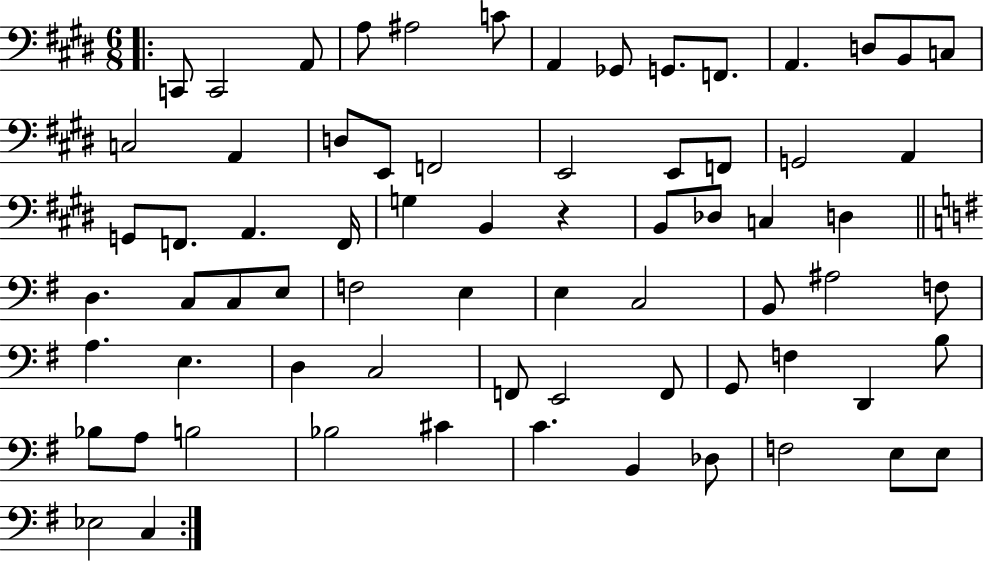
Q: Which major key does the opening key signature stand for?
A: E major